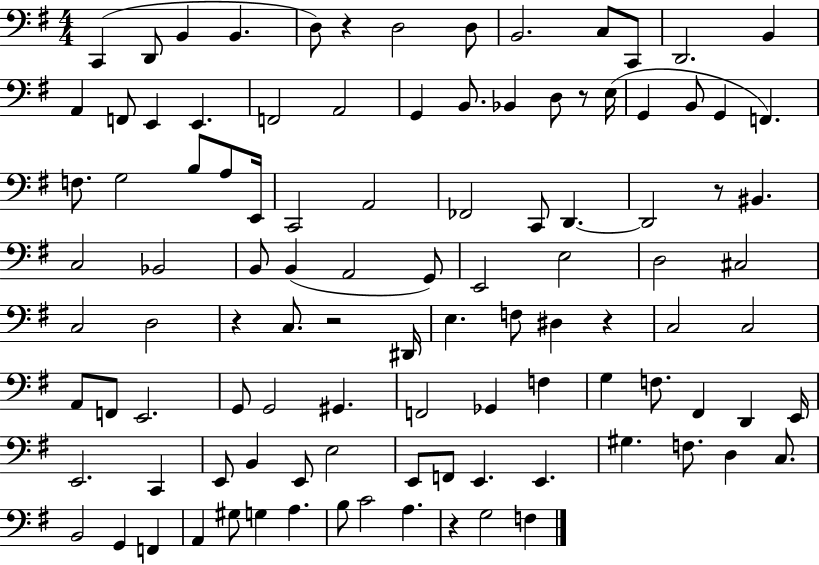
C2/q D2/e B2/q B2/q. D3/e R/q D3/h D3/e B2/h. C3/e C2/e D2/h. B2/q A2/q F2/e E2/q E2/q. F2/h A2/h G2/q B2/e. Bb2/q D3/e R/e E3/s G2/q B2/e G2/q F2/q. F3/e. G3/h B3/e A3/e E2/s C2/h A2/h Fb2/h C2/e D2/q. D2/h R/e B#2/q. C3/h Bb2/h B2/e B2/q A2/h G2/e E2/h E3/h D3/h C#3/h C3/h D3/h R/q C3/e. R/h D#2/s E3/q. F3/e D#3/q R/q C3/h C3/h A2/e F2/e E2/h. G2/e G2/h G#2/q. F2/h Gb2/q F3/q G3/q F3/e. F#2/q D2/q E2/s E2/h. C2/q E2/e B2/q E2/e E3/h E2/e F2/e E2/q. E2/q. G#3/q. F3/e. D3/q C3/e. B2/h G2/q F2/q A2/q G#3/e G3/q A3/q. B3/e C4/h A3/q. R/q G3/h F3/q